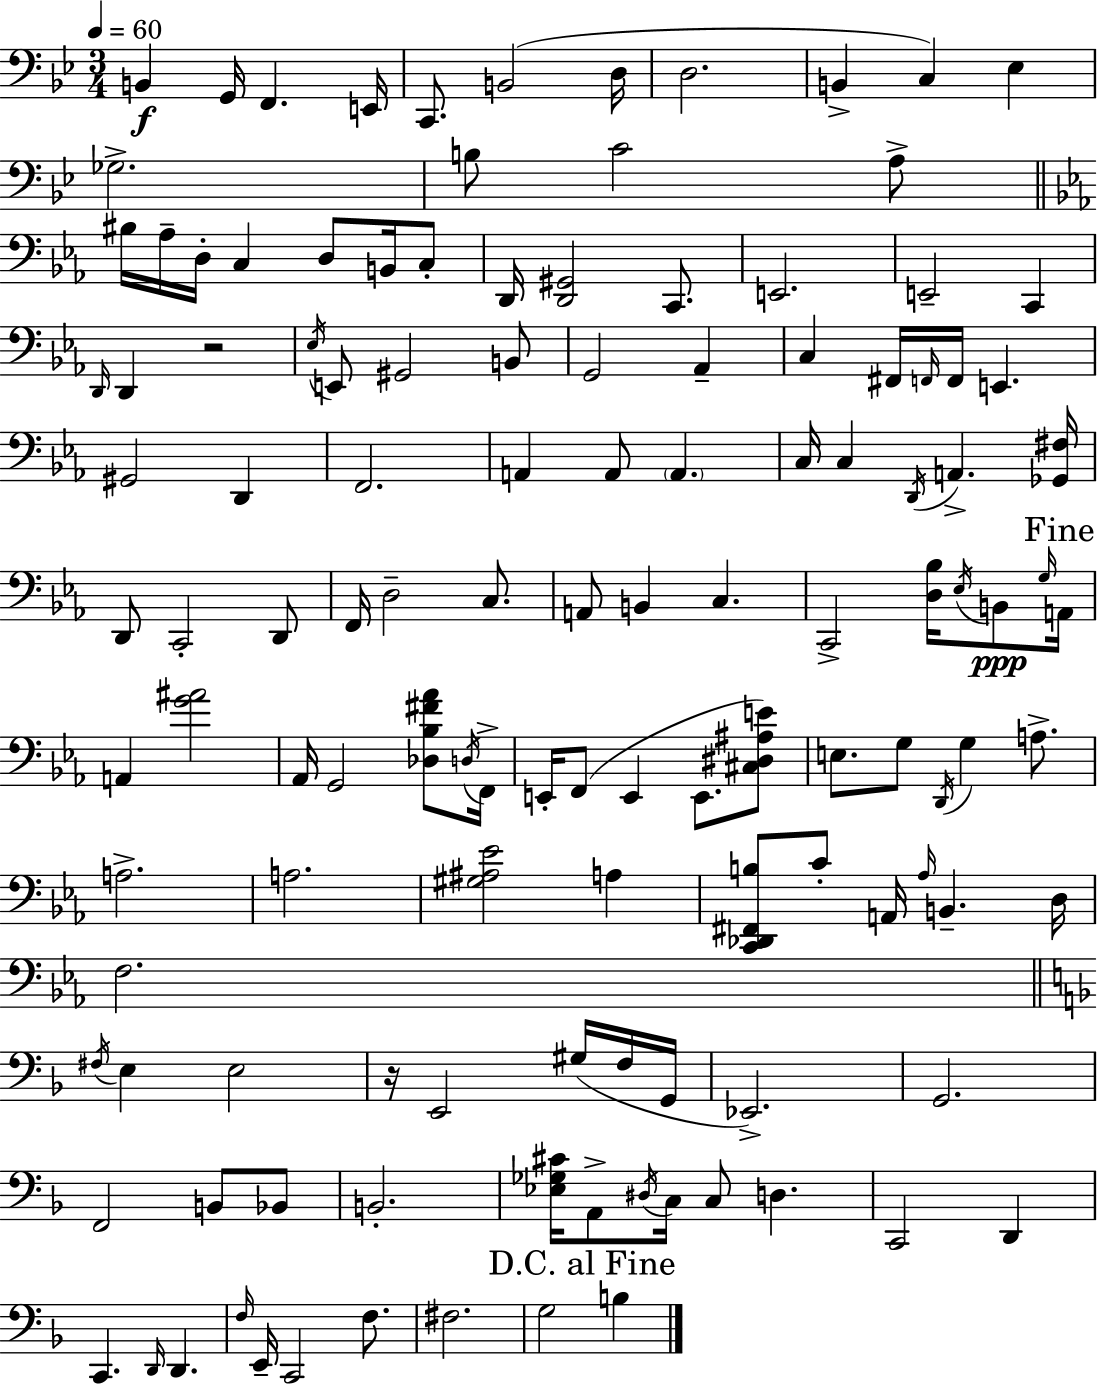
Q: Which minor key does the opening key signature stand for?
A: G minor